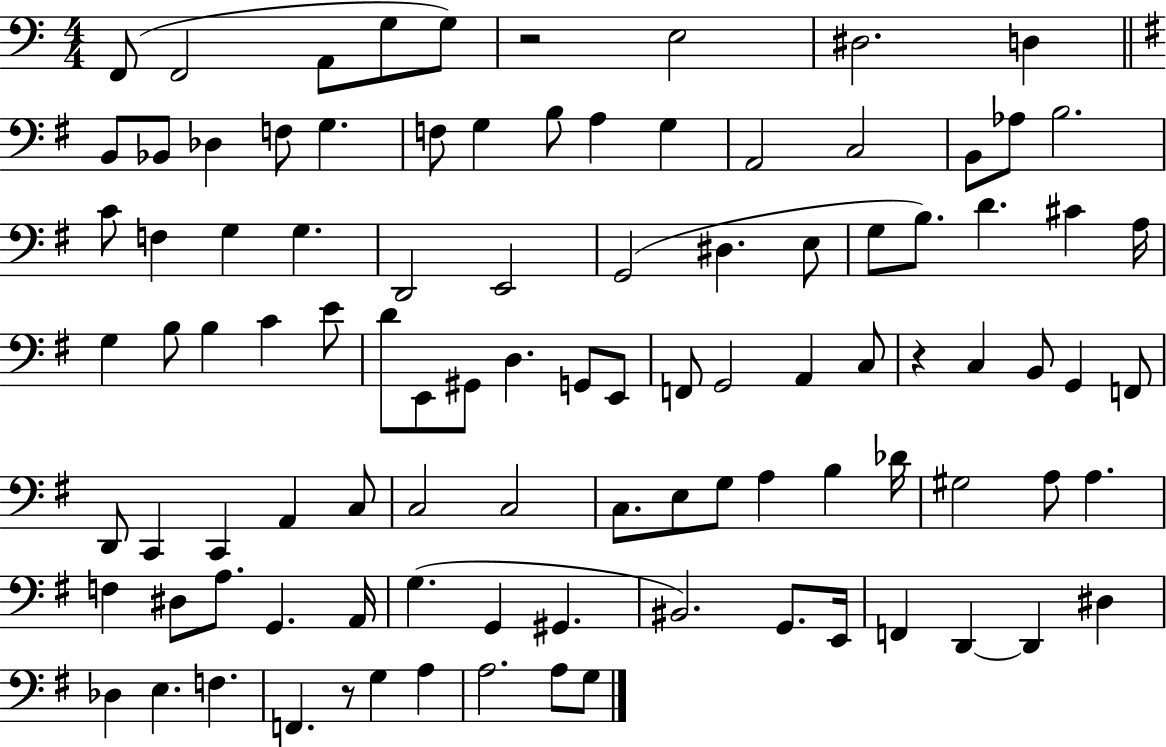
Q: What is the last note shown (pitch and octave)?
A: G3